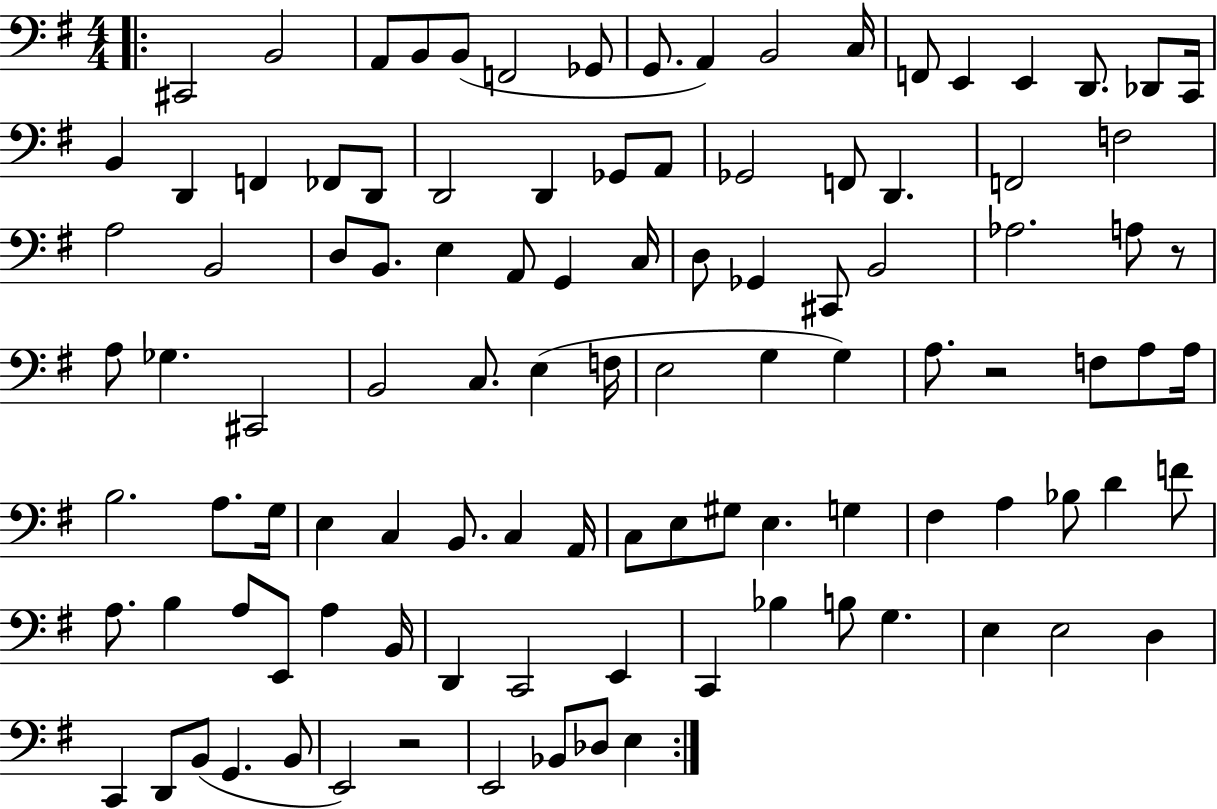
X:1
T:
M:4/4
L:1/8
K:G clef=bass
|: ^C,,4 B,,4 | A,, B,, (B,, =F,,4 _G,, | G,,3/2 A,,2) B,,4 C,/2 | =F,, E,,2 E,,2 D,,3/2 _D,, C,,/2 |
B,,2 D,,2 =F,,2 _F,, D,, | D,,4 D,,2 _G,, A,, | _G,,4 =F,, D,,3 | =F,,4 =F,4 |
A,4 B,,4 | D, B,,3/2 E,2 A,, G,,2 C,/2 | D, _G,,2 ^C,, B,,4 | _A,6 =A, z |
A, _G,3 ^C,,4 | B,,4 C,3/2 (E,2 =F,/2 | E,4 G,2 G,2) | A,3/2 z4 =F, A, A,/2 |
B,6 A,3/2 G,/2 | E,2 C,2 B,,3/2 C,2 A,,/2 | C, E, ^G, E,3 =G,2 | F,2 A,2 _B, D2 =F |
A,3/2 B,2 A, E,, A,2 B,,/2 | D,,2 C,,4 E,,2 | C,,2 _B,2 =B, G,3 | E,2 E,4 D,2 |
C,,2 D,, (B,, G,,3 B,, | E,,4) z4 | E,,4 _B,, _D, E,2 :|